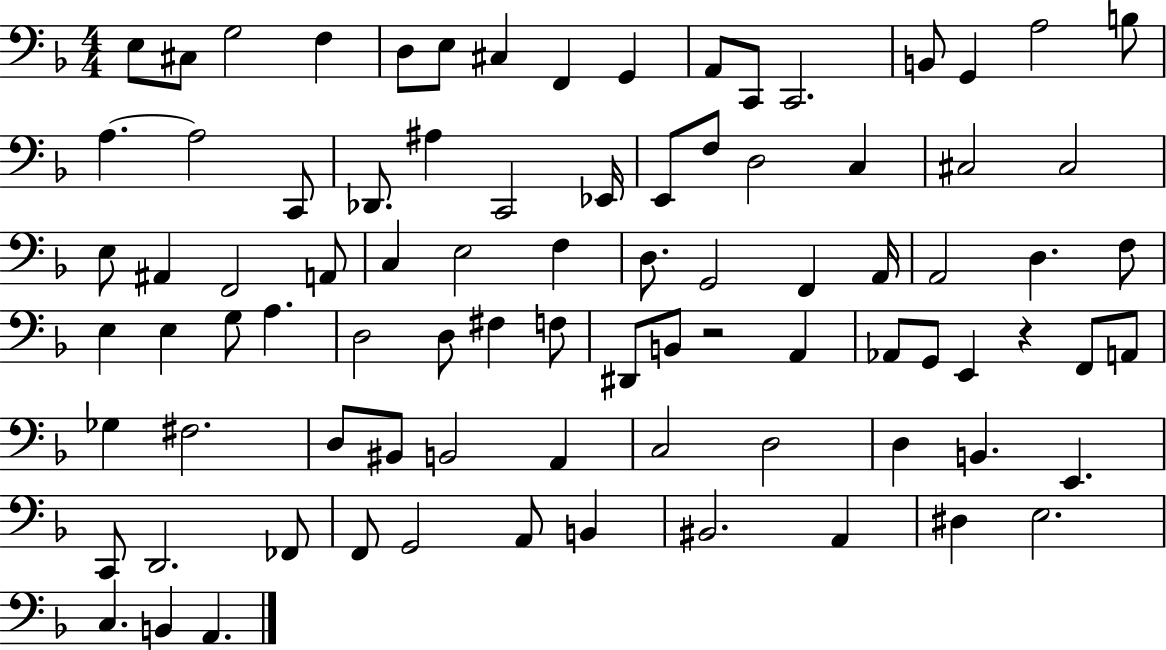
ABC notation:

X:1
T:
M:4/4
L:1/8
K:F clef=bass
E, ^C, G,4 F,2 | D, E, ^C,2 F,,2 G,,2 | A,, C,, C,,6 | =B,, G,,2 A,4 =B, |
A,3- A,4 C,, | _D,,3/2 ^A,2 C,,4 _E,,/2 | E,, F, D,4 C,2 | ^C,4 ^C,4 |
E, ^A,,2 F,,4 =A,, | C,2 E,4 F,2 | D,3/2 G,,4 F,,2 A,,/2 | A,,4 D,3 F, |
E,2 E,2 G, A,3 | D,4 D, ^F,2 =F, | ^D,, =B,, z4 A,,2 | _A,, G,, E,,2 z2 F,, =A,, |
_G,2 ^F,6 | D, ^B,, =B,,4 A,,2 | C,4 D,4 | D,2 =B,,3 E,,3 |
C,, D,,6 _F,, | F,, G,,4 A,, =B,,2 | ^B,,6 A,,2 | ^D,2 E,6 |
C,3 =B,,2 A,,3 |]